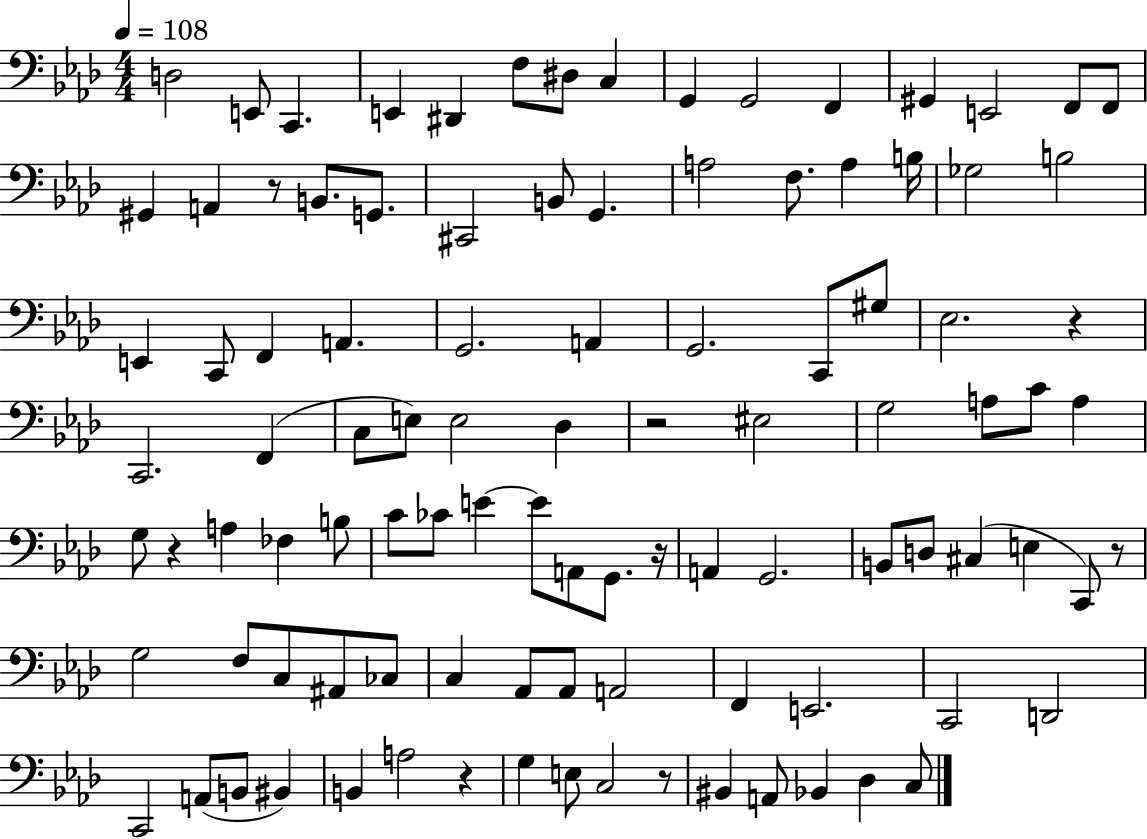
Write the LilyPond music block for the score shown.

{
  \clef bass
  \numericTimeSignature
  \time 4/4
  \key aes \major
  \tempo 4 = 108
  d2 e,8 c,4. | e,4 dis,4 f8 dis8 c4 | g,4 g,2 f,4 | gis,4 e,2 f,8 f,8 | \break gis,4 a,4 r8 b,8. g,8. | cis,2 b,8 g,4. | a2 f8. a4 b16 | ges2 b2 | \break e,4 c,8 f,4 a,4. | g,2. a,4 | g,2. c,8 gis8 | ees2. r4 | \break c,2. f,4( | c8 e8) e2 des4 | r2 eis2 | g2 a8 c'8 a4 | \break g8 r4 a4 fes4 b8 | c'8 ces'8 e'4~ e'8 a,8 g,8. r16 | a,4 g,2. | b,8 d8 cis4( e4 c,8) r8 | \break g2 f8 c8 ais,8 ces8 | c4 aes,8 aes,8 a,2 | f,4 e,2. | c,2 d,2 | \break c,2 a,8( b,8 bis,4) | b,4 a2 r4 | g4 e8 c2 r8 | bis,4 a,8 bes,4 des4 c8 | \break \bar "|."
}